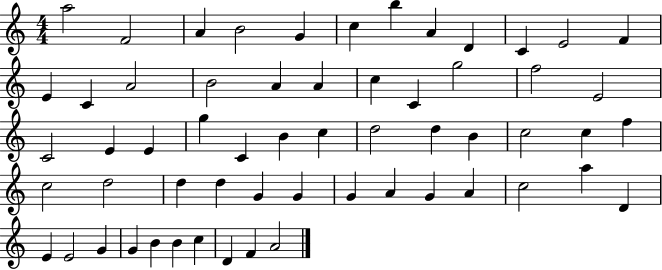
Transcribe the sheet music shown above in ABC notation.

X:1
T:
M:4/4
L:1/8
K:C
a4 F4 | A2 B4 G2 | c2 b2 A2 D2 | C2 E4 F2 |
E2 C2 A4 | B4 A2 A2 | c2 C2 g4 | f4 E4 |
C4 E2 E2 | g2 C2 B2 c2 | d4 d2 B2 | c4 c2 f2 |
c4 d4 | d2 d2 G2 G2 | G2 A2 G2 A2 | c4 a2 D2 |
E2 E4 G2 | G2 B2 B2 c2 | D2 F2 A4 |]